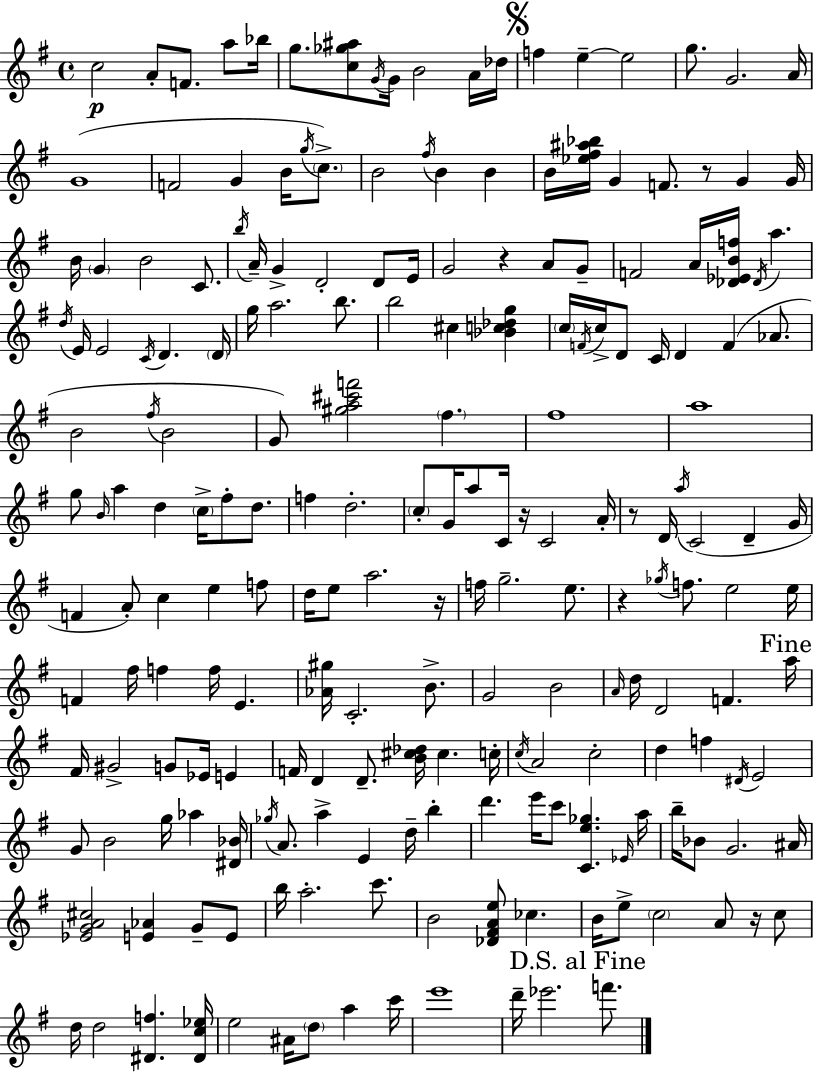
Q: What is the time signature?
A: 4/4